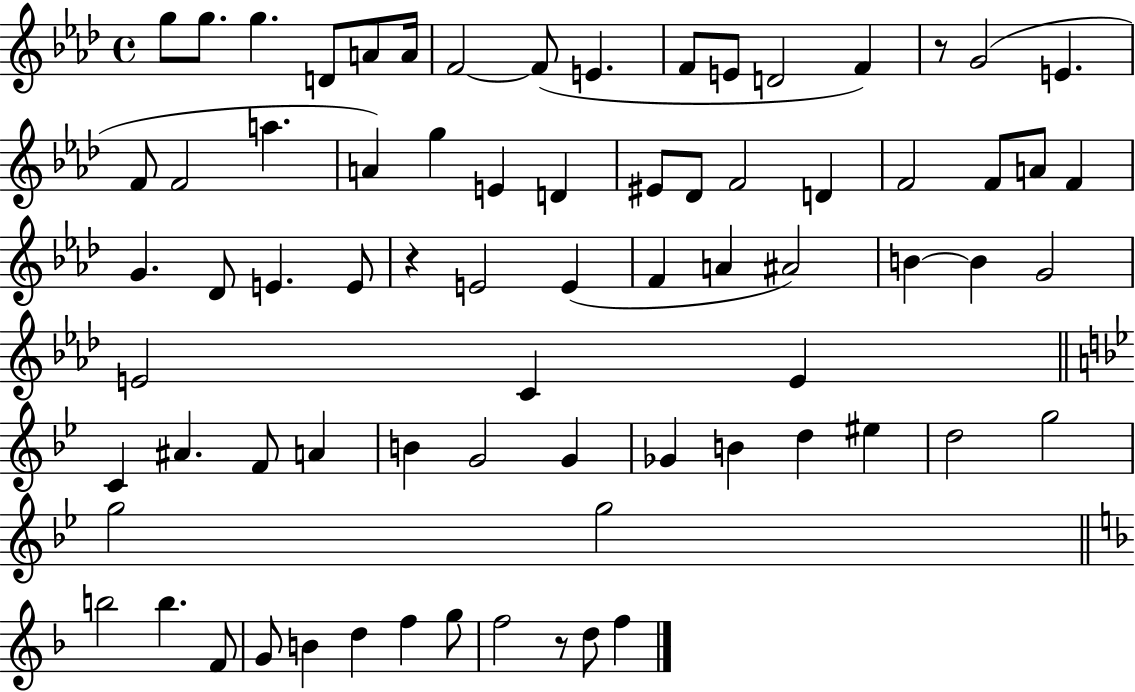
X:1
T:
M:C
L:1/8
K:Ab
g g3/2 g3 =D =A =A/2 | F4- (F =E3 | F =E =D4 F2) | z (G4 =E3 |
F F4 =a3 | =A2) g2 =E2 =D2 | ^E D F4 =D2 | F4 F =A F2 |
G3 D =E3 =E | z2 =E4 (=E2 | F2 =A2 ^A4) | =B2- =B2 G4 |
=E4 C2 =E2 ||
K:Bb
C2 ^A3 F =A2 | =B2 G4 G2 | _G2 =B2 d2 ^e2 | d4 g4 |
g4 g4 ||
K:F
=b4 =b3 F | G =B2 d2 f2 g | f4 z d f2 |]